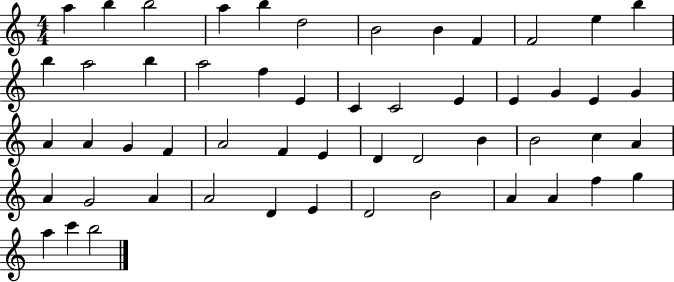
A5/q B5/q B5/h A5/q B5/q D5/h B4/h B4/q F4/q F4/h E5/q B5/q B5/q A5/h B5/q A5/h F5/q E4/q C4/q C4/h E4/q E4/q G4/q E4/q G4/q A4/q A4/q G4/q F4/q A4/h F4/q E4/q D4/q D4/h B4/q B4/h C5/q A4/q A4/q G4/h A4/q A4/h D4/q E4/q D4/h B4/h A4/q A4/q F5/q G5/q A5/q C6/q B5/h